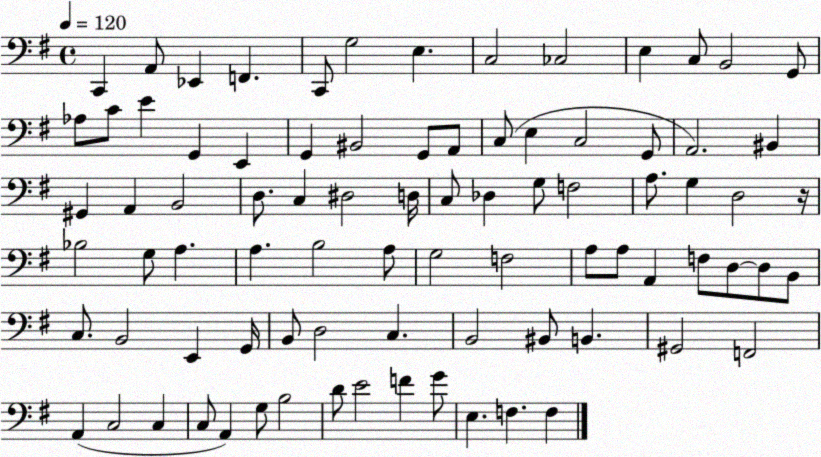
X:1
T:
M:C
L:1/8
Q:1/4=120
K:G clef=bass
C,,2 A,, _E,,2 =F,,3 | C,, G,4 E,3 | C,4 _C,4 | E,2 C, B,,4 G,, |
_A, C E2 G,,2 E,,2 | G,,2 ^B,,4 G,, A,, | (C, E,2 C,4 G,, | A,,6) ^B,,2 |
^G,,2 A,,2 B,,4 | D,3/2 C,2 ^D,4 =D,/2 | C, _D,2 G, =F,4 | A,3/2 G,2 D,4 z/2 |
_B,4 G, A,3 | A,3 B,4 A, | G,4 =F,4 | A, A, A,,2 =F, D,- D, B,, |
C,3/2 B,,4 E,,2 G,,/2 | B,, D,4 C,3 | B,,4 ^B,, =B,,3 | ^G,,4 =F,,4 |
(A,,2 C,4 C,2 | C, A,,2) G, B,4 | D E4 =F2 G | E,3 =F,3 =F,2 |]